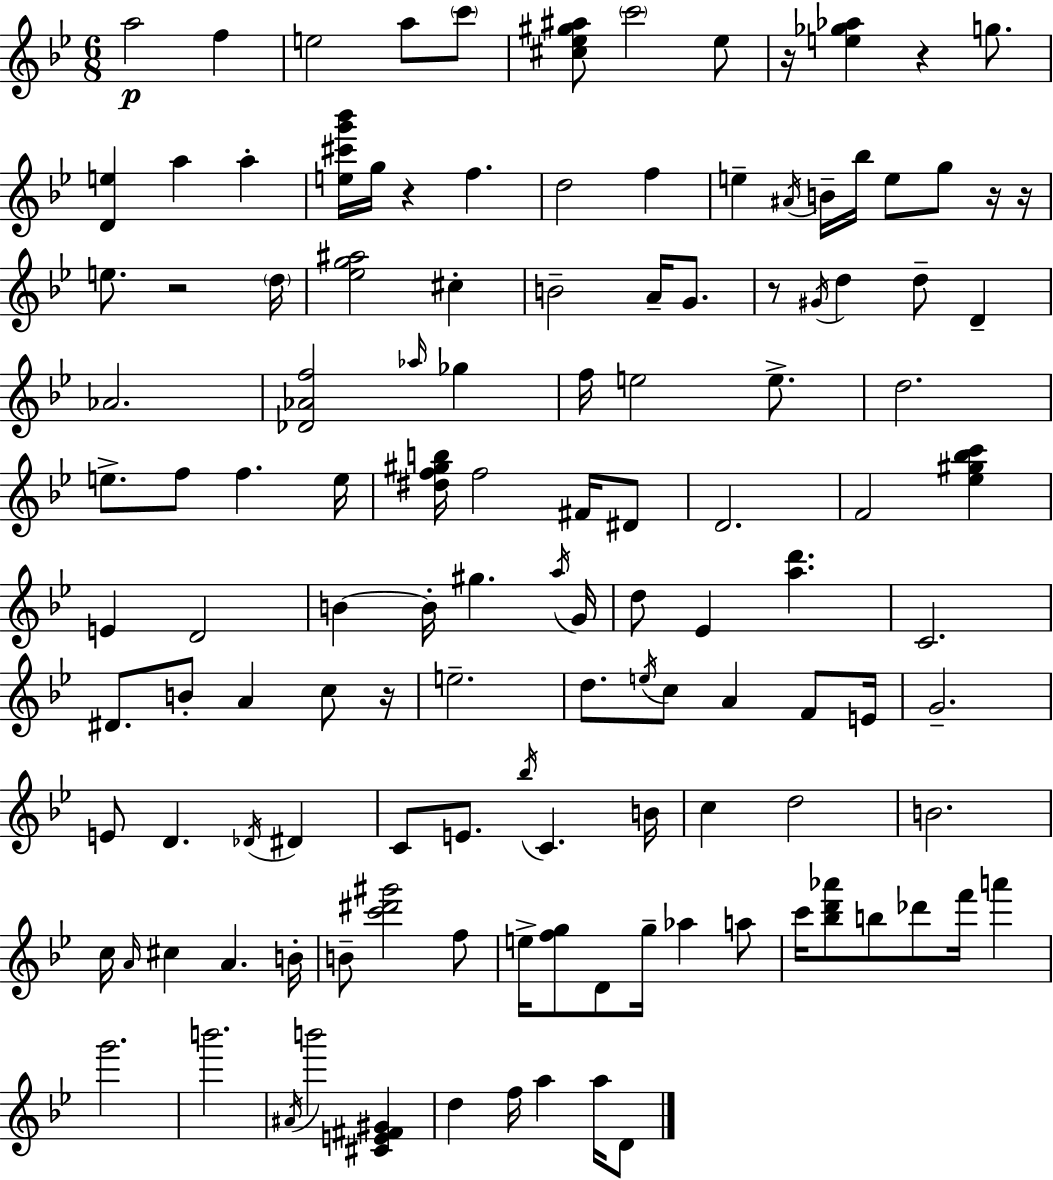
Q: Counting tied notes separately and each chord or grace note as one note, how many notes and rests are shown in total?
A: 127